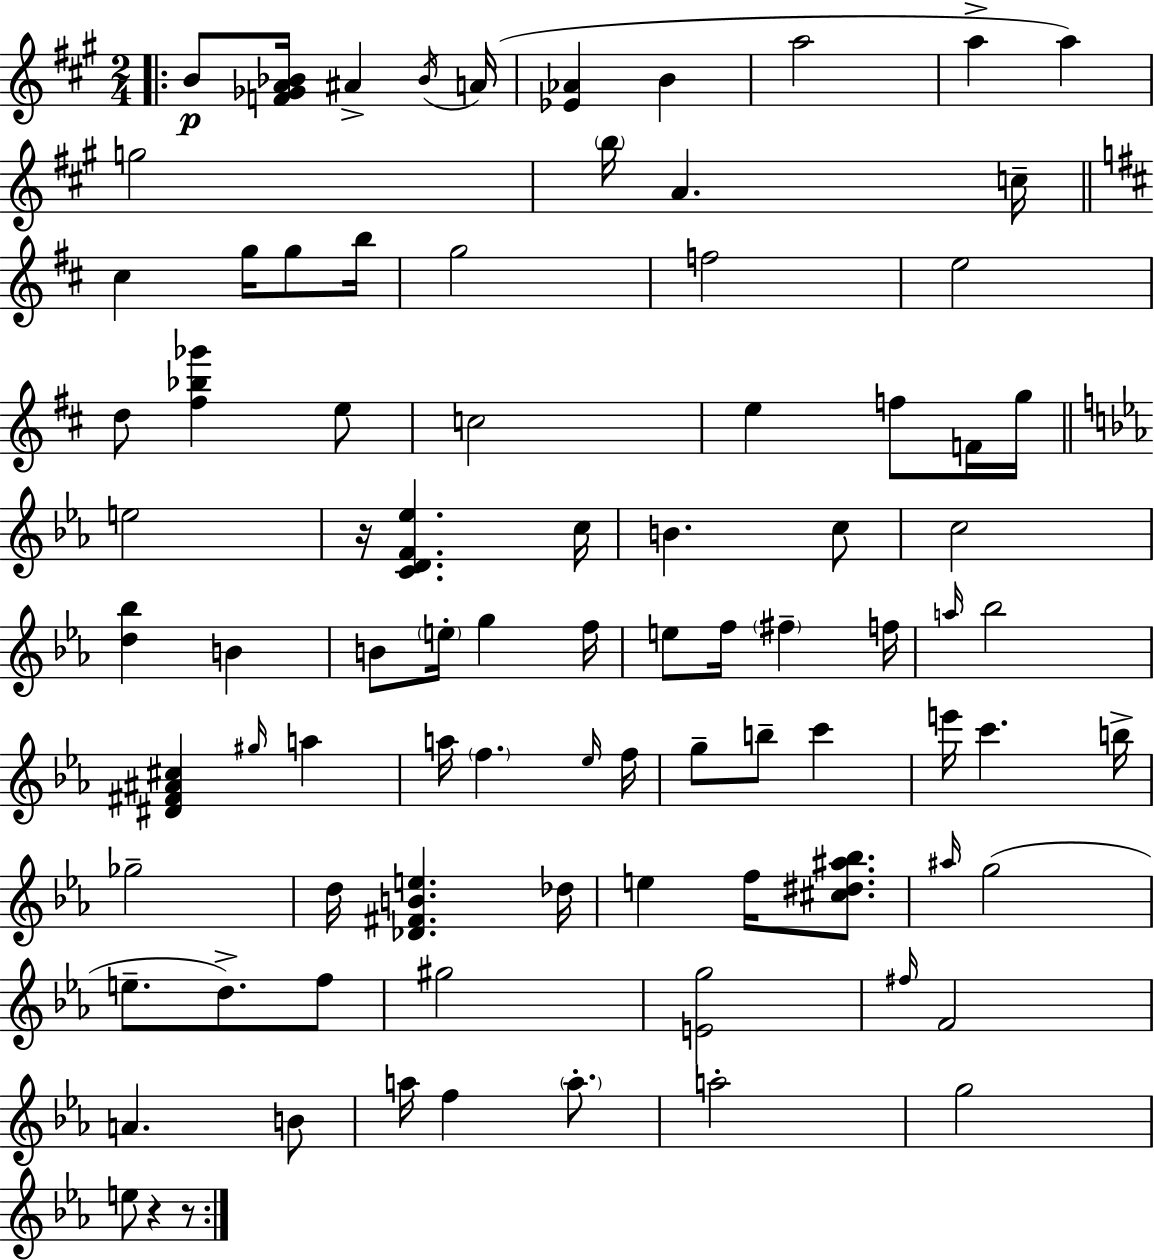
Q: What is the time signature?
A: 2/4